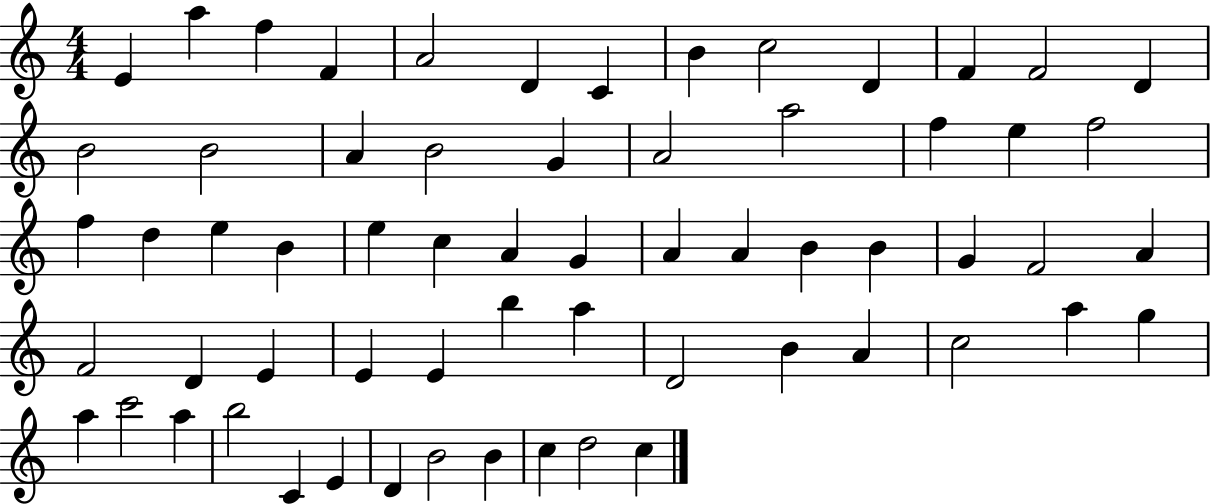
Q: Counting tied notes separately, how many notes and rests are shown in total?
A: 63